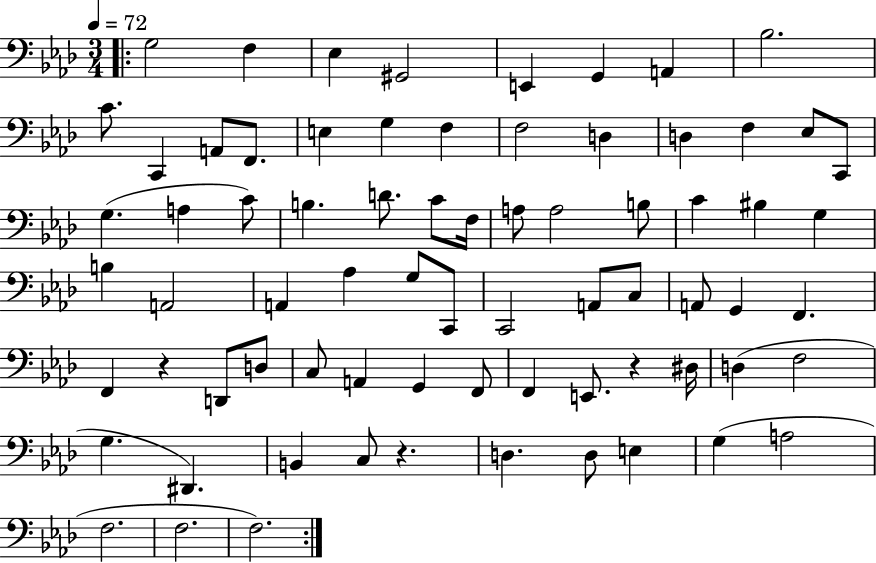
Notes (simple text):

G3/h F3/q Eb3/q G#2/h E2/q G2/q A2/q Bb3/h. C4/e. C2/q A2/e F2/e. E3/q G3/q F3/q F3/h D3/q D3/q F3/q Eb3/e C2/e G3/q. A3/q C4/e B3/q. D4/e. C4/e F3/s A3/e A3/h B3/e C4/q B#3/q G3/q B3/q A2/h A2/q Ab3/q G3/e C2/e C2/h A2/e C3/e A2/e G2/q F2/q. F2/q R/q D2/e D3/e C3/e A2/q G2/q F2/e F2/q E2/e. R/q D#3/s D3/q F3/h G3/q. D#2/q. B2/q C3/e R/q. D3/q. D3/e E3/q G3/q A3/h F3/h. F3/h. F3/h.